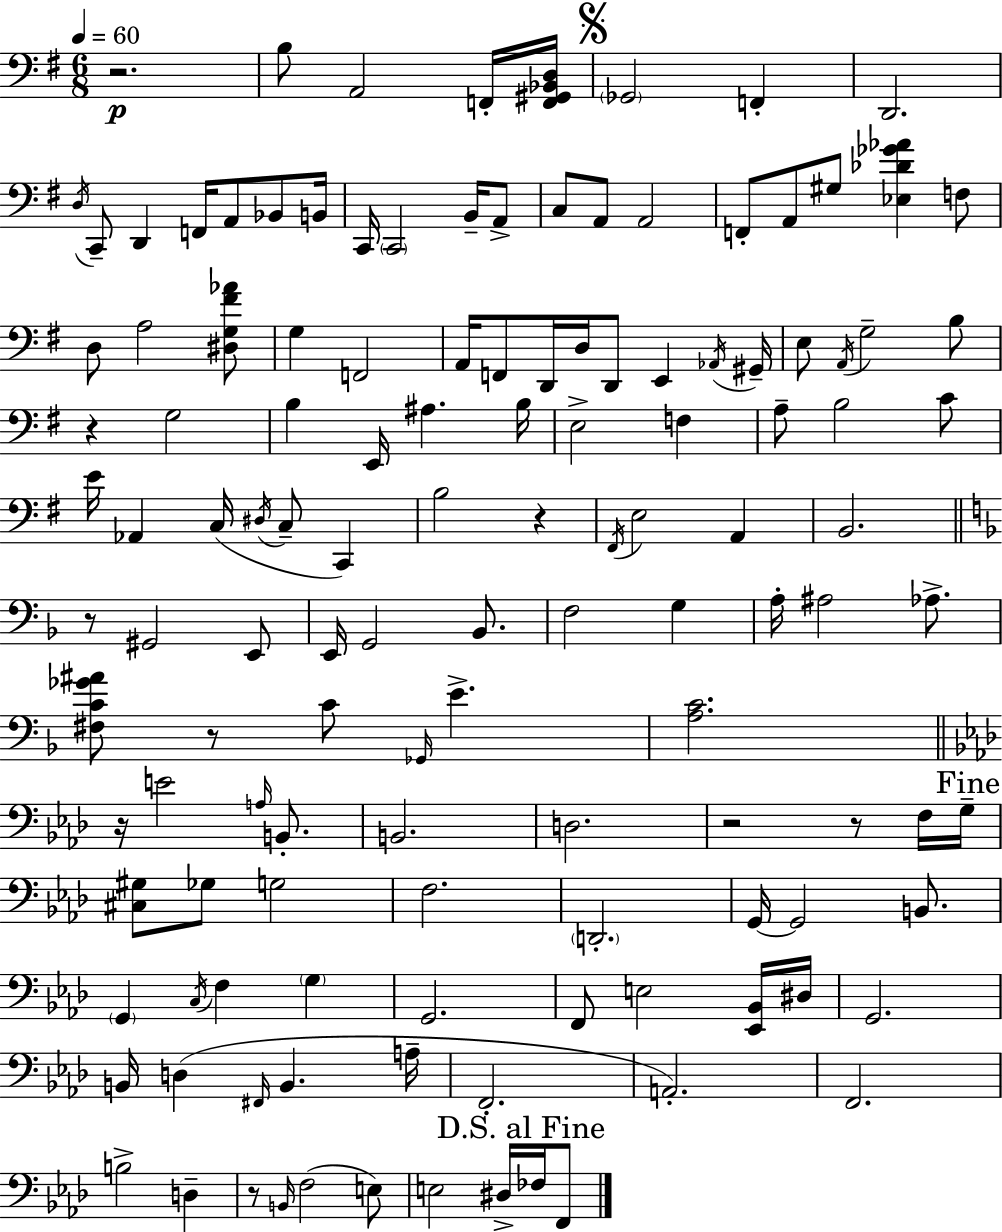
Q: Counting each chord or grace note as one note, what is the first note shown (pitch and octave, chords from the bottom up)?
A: B3